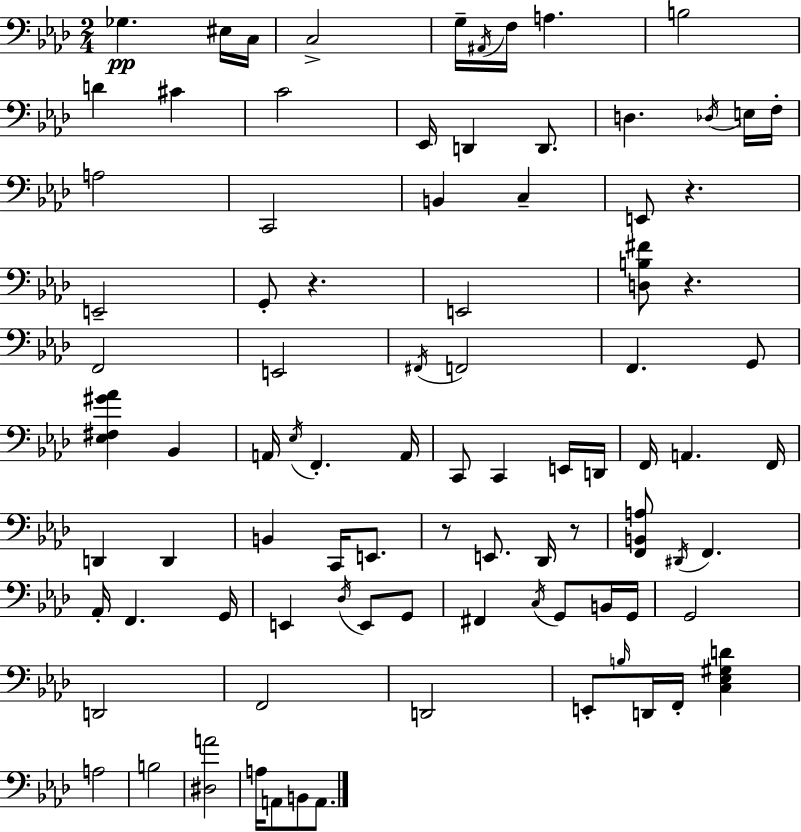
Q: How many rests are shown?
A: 5